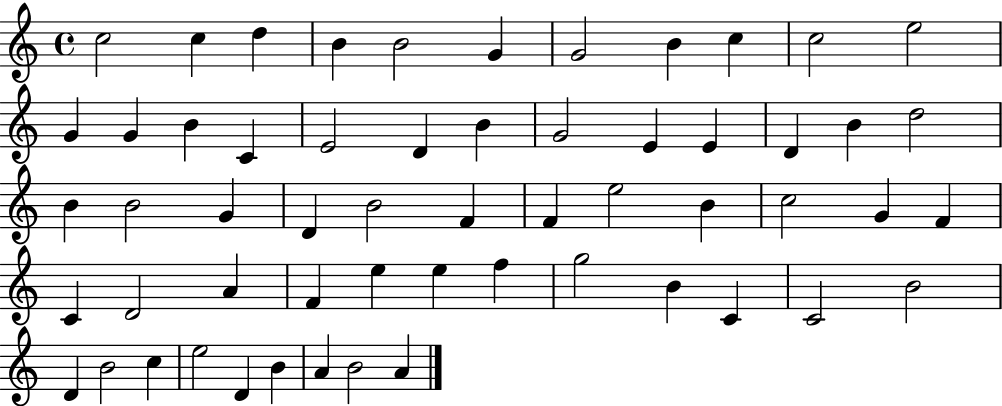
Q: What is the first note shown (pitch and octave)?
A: C5